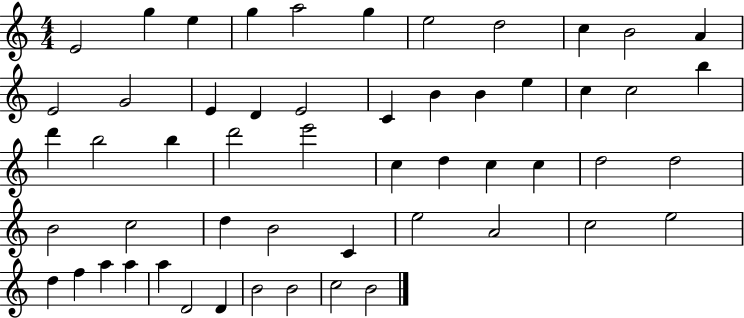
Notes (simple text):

E4/h G5/q E5/q G5/q A5/h G5/q E5/h D5/h C5/q B4/h A4/q E4/h G4/h E4/q D4/q E4/h C4/q B4/q B4/q E5/q C5/q C5/h B5/q D6/q B5/h B5/q D6/h E6/h C5/q D5/q C5/q C5/q D5/h D5/h B4/h C5/h D5/q B4/h C4/q E5/h A4/h C5/h E5/h D5/q F5/q A5/q A5/q A5/q D4/h D4/q B4/h B4/h C5/h B4/h